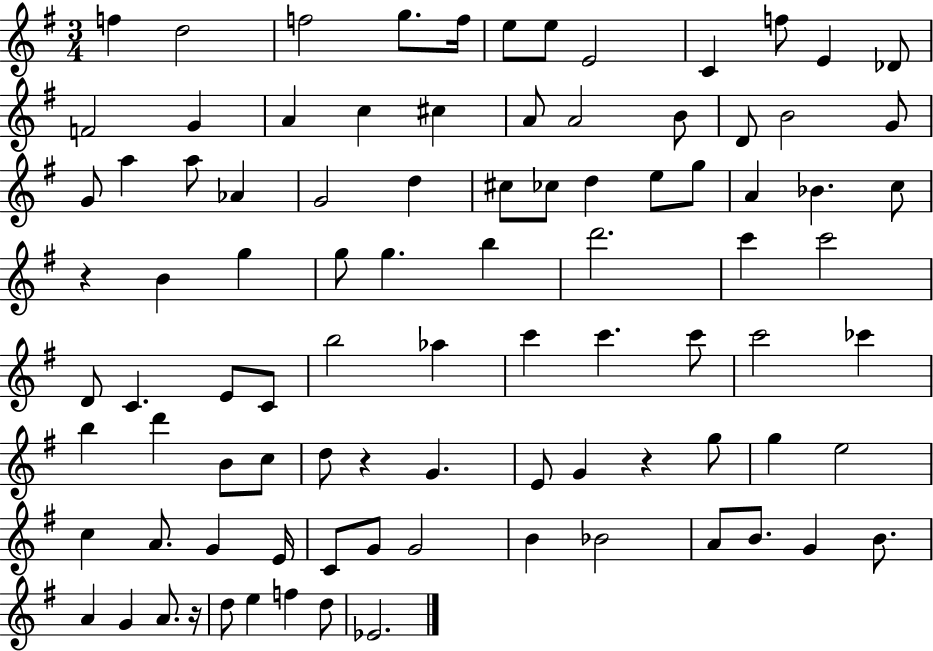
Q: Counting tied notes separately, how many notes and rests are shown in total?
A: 92